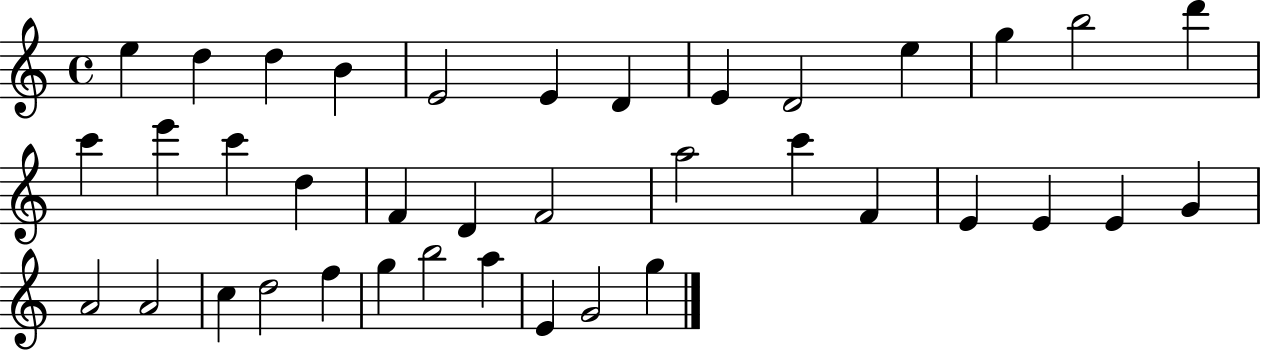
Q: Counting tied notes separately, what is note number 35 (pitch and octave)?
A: A5